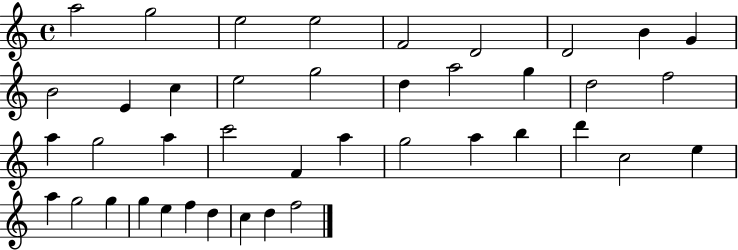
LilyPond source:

{
  \clef treble
  \time 4/4
  \defaultTimeSignature
  \key c \major
  a''2 g''2 | e''2 e''2 | f'2 d'2 | d'2 b'4 g'4 | \break b'2 e'4 c''4 | e''2 g''2 | d''4 a''2 g''4 | d''2 f''2 | \break a''4 g''2 a''4 | c'''2 f'4 a''4 | g''2 a''4 b''4 | d'''4 c''2 e''4 | \break a''4 g''2 g''4 | g''4 e''4 f''4 d''4 | c''4 d''4 f''2 | \bar "|."
}